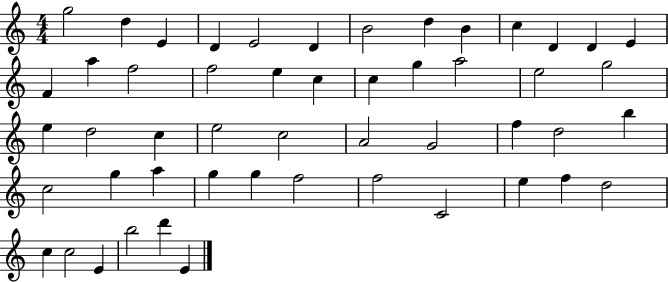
{
  \clef treble
  \numericTimeSignature
  \time 4/4
  \key c \major
  g''2 d''4 e'4 | d'4 e'2 d'4 | b'2 d''4 b'4 | c''4 d'4 d'4 e'4 | \break f'4 a''4 f''2 | f''2 e''4 c''4 | c''4 g''4 a''2 | e''2 g''2 | \break e''4 d''2 c''4 | e''2 c''2 | a'2 g'2 | f''4 d''2 b''4 | \break c''2 g''4 a''4 | g''4 g''4 f''2 | f''2 c'2 | e''4 f''4 d''2 | \break c''4 c''2 e'4 | b''2 d'''4 e'4 | \bar "|."
}